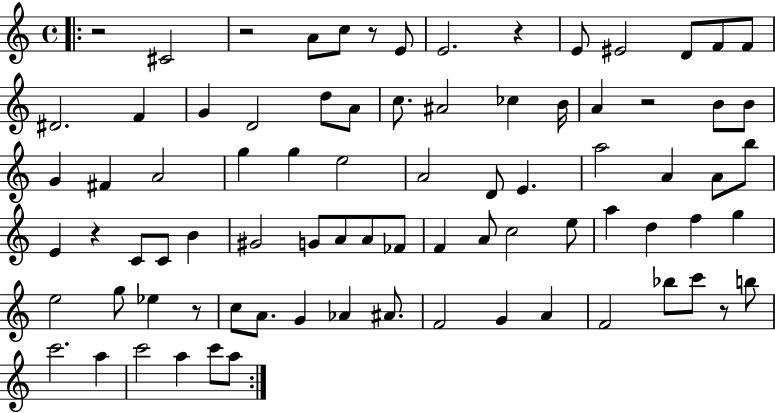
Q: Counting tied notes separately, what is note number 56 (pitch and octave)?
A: Eb5